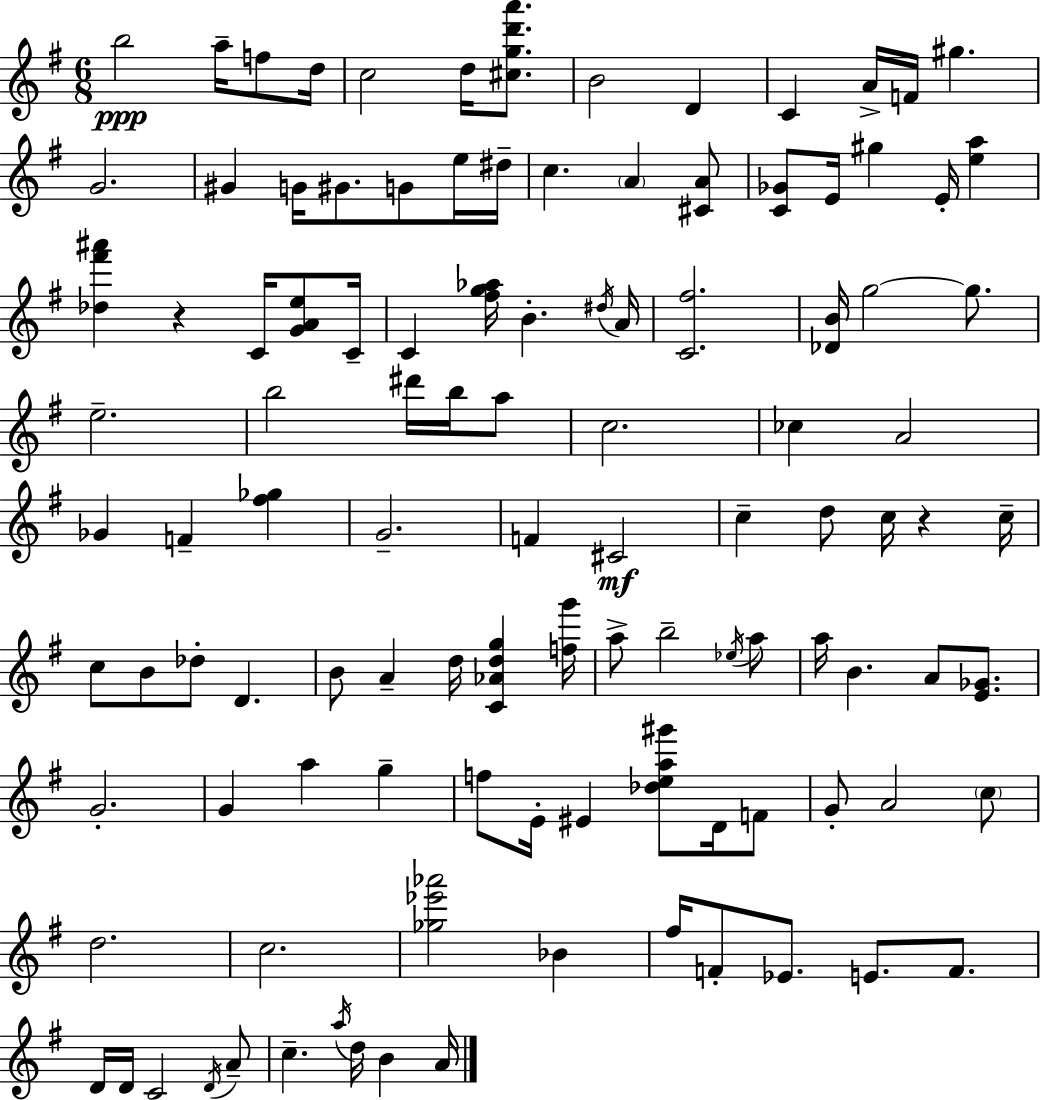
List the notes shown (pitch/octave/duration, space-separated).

B5/h A5/s F5/e D5/s C5/h D5/s [C#5,G5,D6,A6]/e. B4/h D4/q C4/q A4/s F4/s G#5/q. G4/h. G#4/q G4/s G#4/e. G4/e E5/s D#5/s C5/q. A4/q [C#4,A4]/e [C4,Gb4]/e E4/s G#5/q E4/s [E5,A5]/q [Db5,F#6,A#6]/q R/q C4/s [G4,A4,E5]/e C4/s C4/q [F#5,G5,Ab5]/s B4/q. {D#5/s} A4/s [C4,F#5]/h. [Db4,B4]/s G5/h G5/e. E5/h. B5/h D#6/s B5/s A5/e C5/h. Cb5/q A4/h Gb4/q F4/q [F#5,Gb5]/q G4/h. F4/q C#4/h C5/q D5/e C5/s R/q C5/s C5/e B4/e Db5/e D4/q. B4/e A4/q D5/s [C4,Ab4,D5,G5]/q [F5,G6]/s A5/e B5/h {Eb5/s} A5/e A5/s B4/q. A4/e [E4,Gb4]/e. G4/h. G4/q A5/q G5/q F5/e E4/s E#4/q [Db5,E5,A5,G#6]/e D4/s F4/e G4/e A4/h C5/e D5/h. C5/h. [Gb5,Eb6,Ab6]/h Bb4/q F#5/s F4/e Eb4/e. E4/e. F4/e. D4/s D4/s C4/h {D4/s} A4/e C5/q. {A5/s} D5/s B4/q A4/s